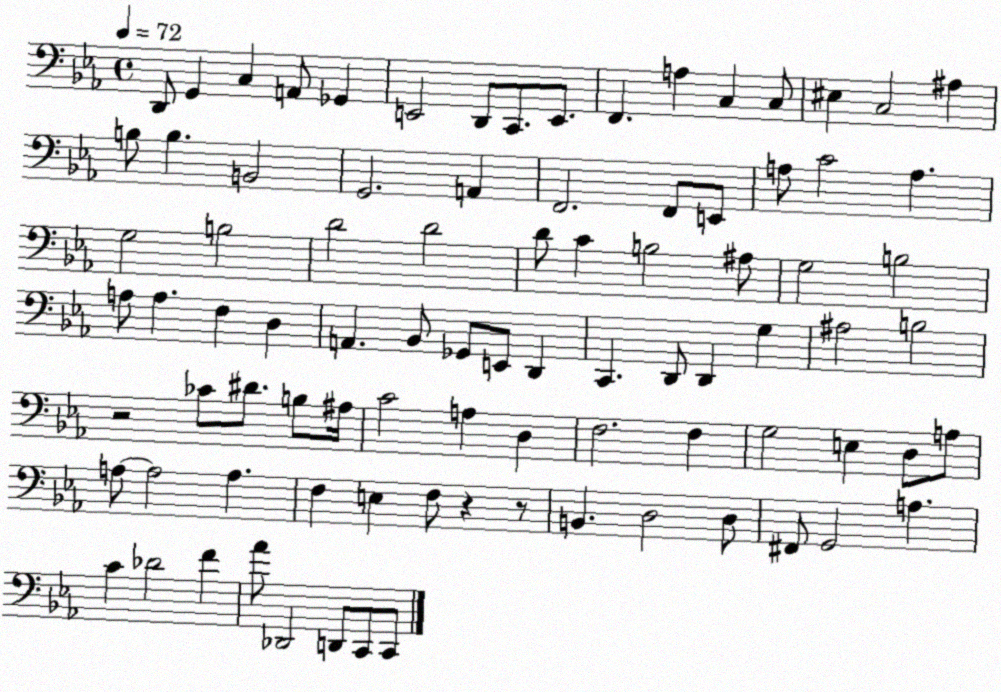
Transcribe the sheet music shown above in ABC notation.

X:1
T:
M:C
L:1/8
Q:1/4=72
K:Eb clef=bass
D,, G,,2 C,2 =A,, _G,,2 | =E,,4 D,, C,,3/2 =E,,3/2 | F,,3 =A,2 C,2 C, | ^E,2 C,4 ^A,2 |
=B, =B,3 =B,,4 | G,,6 =A,,2 | F,,6 F,, =E,, | =A, C4 =A,3 |
G,4 =B,4 | D4 D4 | D C2 =B,4 ^A, | G,4 =B,4 |
=A, =A,3 F,2 D,2 | =A,,3 B,, _G,, =E,, D,,2 | C,,3 D,, D,,2 G,2 | ^A,4 =B,4 |
z4 _C ^D3/2 =B, ^A,/2 | C4 =A,2 D,2 | F,6 F,2 | G,4 =E,2 D, =A, |
=A,- =A,4 =A,3 | F,2 =E,2 F, z2 z | =B,,3 D,4 D, | ^F,, G,,4 =A,3 |
C2 _D4 F2 | A _D,,4 =D,, C,, C,, |]